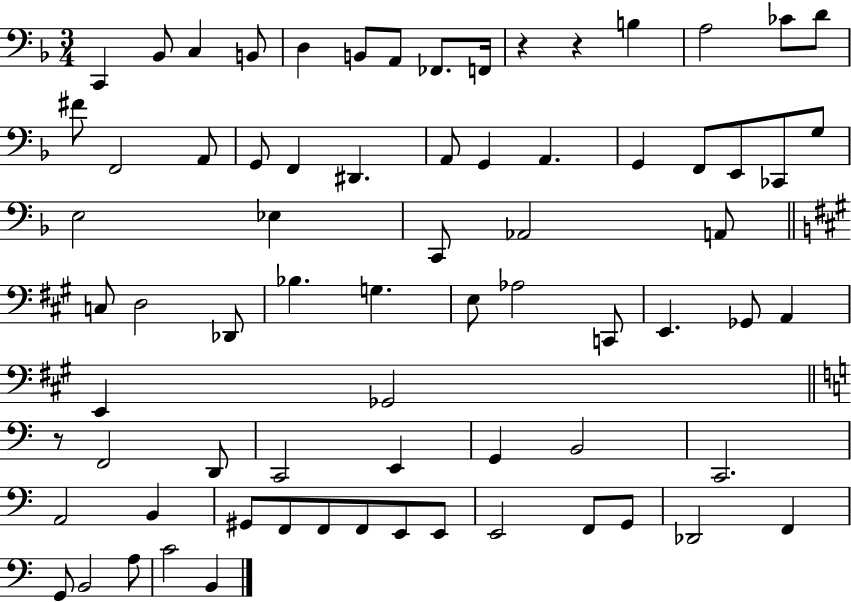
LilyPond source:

{
  \clef bass
  \numericTimeSignature
  \time 3/4
  \key f \major
  c,4 bes,8 c4 b,8 | d4 b,8 a,8 fes,8. f,16 | r4 r4 b4 | a2 ces'8 d'8 | \break fis'8 f,2 a,8 | g,8 f,4 dis,4. | a,8 g,4 a,4. | g,4 f,8 e,8 ces,8 g8 | \break e2 ees4 | c,8 aes,2 a,8 | \bar "||" \break \key a \major c8 d2 des,8 | bes4. g4. | e8 aes2 c,8 | e,4. ges,8 a,4 | \break e,4 ges,2 | \bar "||" \break \key c \major r8 f,2 d,8 | c,2 e,4 | g,4 b,2 | c,2. | \break a,2 b,4 | gis,8 f,8 f,8 f,8 e,8 e,8 | e,2 f,8 g,8 | des,2 f,4 | \break g,8 b,2 a8 | c'2 b,4 | \bar "|."
}